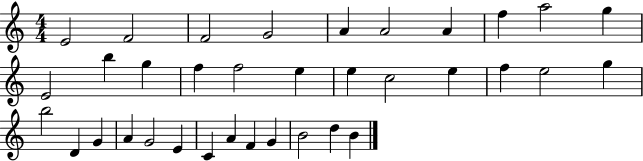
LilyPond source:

{
  \clef treble
  \numericTimeSignature
  \time 4/4
  \key c \major
  e'2 f'2 | f'2 g'2 | a'4 a'2 a'4 | f''4 a''2 g''4 | \break e'2 b''4 g''4 | f''4 f''2 e''4 | e''4 c''2 e''4 | f''4 e''2 g''4 | \break b''2 d'4 g'4 | a'4 g'2 e'4 | c'4 a'4 f'4 g'4 | b'2 d''4 b'4 | \break \bar "|."
}